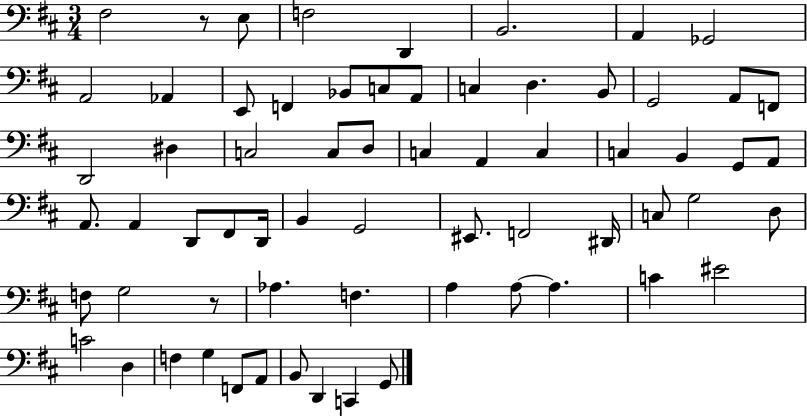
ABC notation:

X:1
T:
M:3/4
L:1/8
K:D clef=bass
F,4 z E, | =F,4 D,,2 | B,,6 | A,,2 _G,,4 |
A,,4 _A,,2 | E,, =F,,2 _B,, =C, A,, | =C,2 D,3 B,, | G,,4 A,, =F,, |
D,,4 ^D,2 | =C,4 =C, D, | =C,2 A,,2 =C,2 | =C,2 B,,2 G,, A,, |
A,,3/2 A,,2 D,, F,, D,,/2 | B,,2 G,,4 | ^E,,3/2 =F,,4 ^D,,/2 | =C, G,4 D, |
=F, G,4 z | _A,3 =F,3 | A,2 A,- A,3 | =C2 ^E4 |
=C4 D,2 | =F,2 G,2 =F,, A,, | B,, D,,2 =C,,2 G,, |]